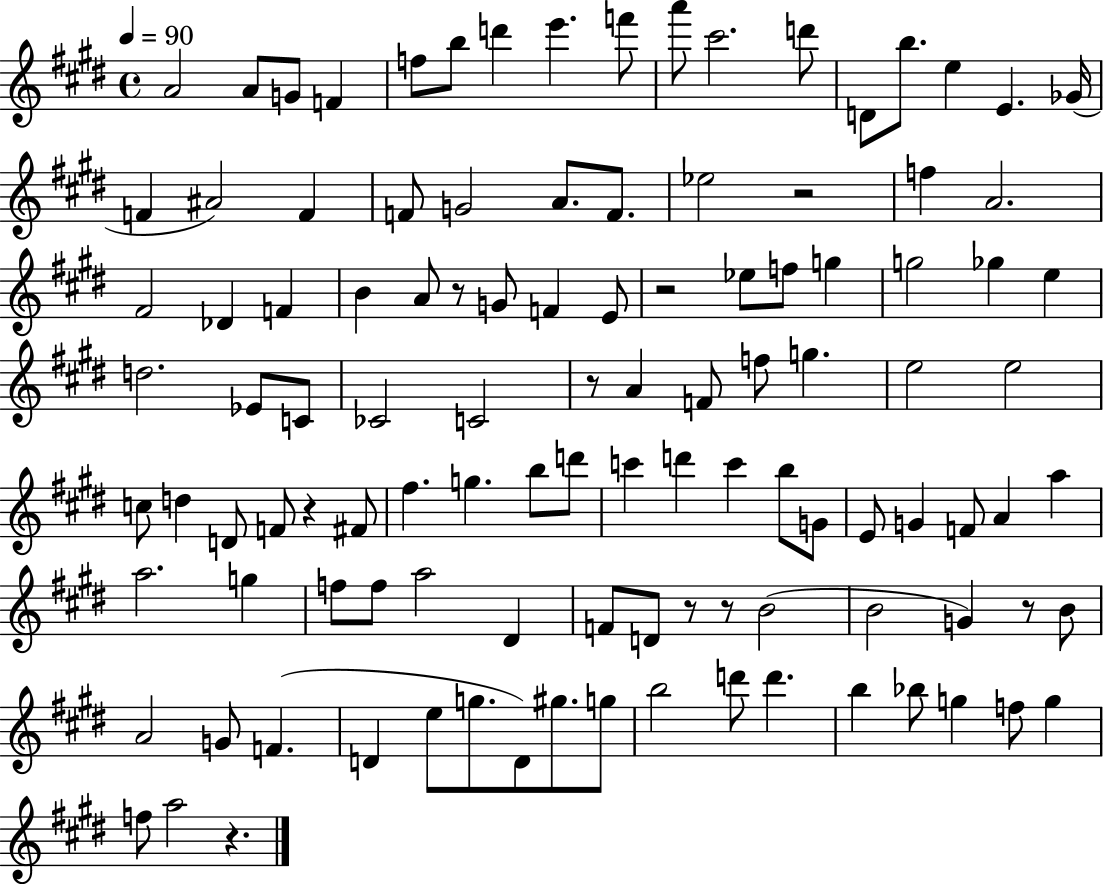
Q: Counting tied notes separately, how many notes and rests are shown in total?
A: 111